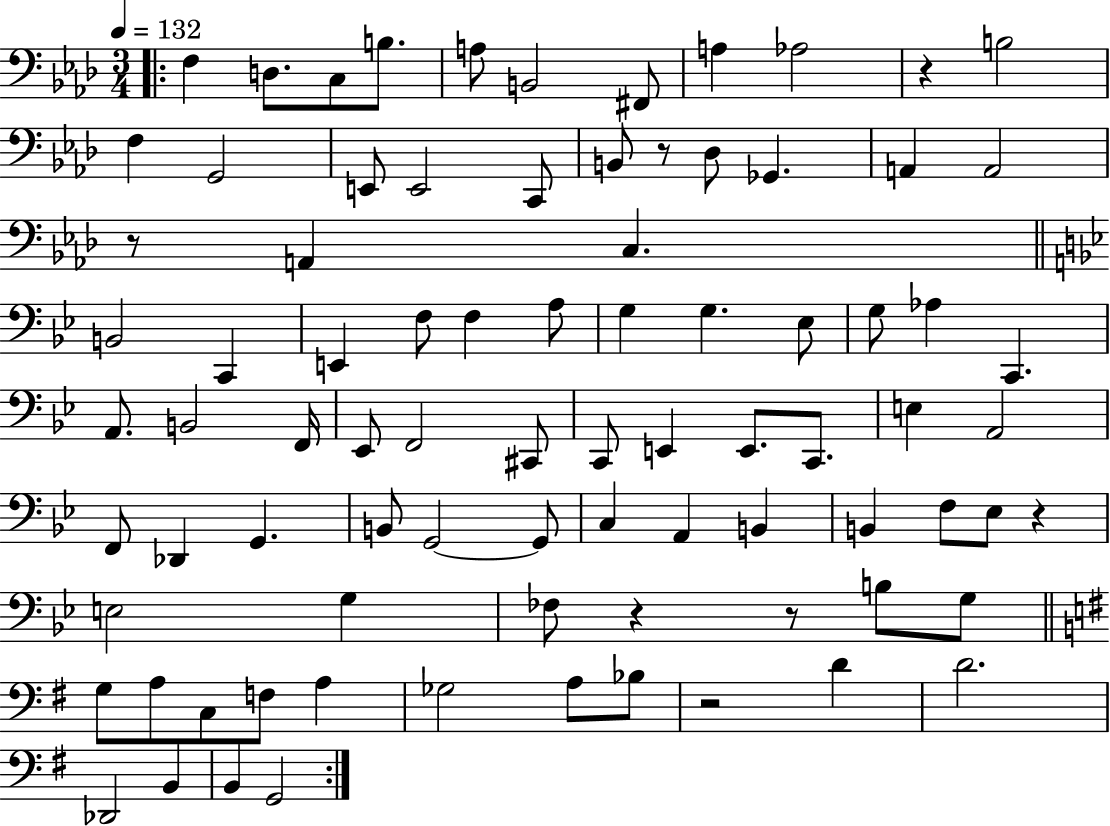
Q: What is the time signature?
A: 3/4